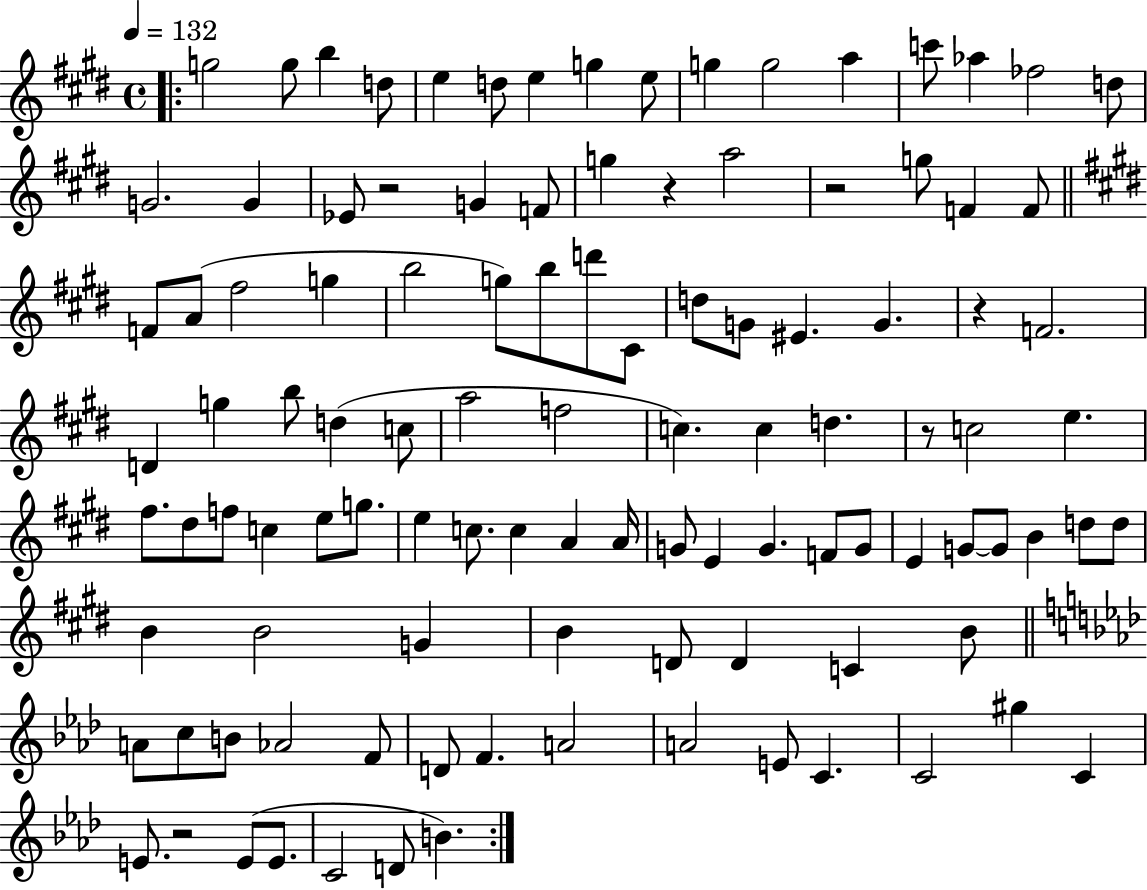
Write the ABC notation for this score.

X:1
T:
M:C
L:1/8
Q:1/4=132
K:E
|: =g4 =g b2 =d | e2 =d e2 =g2 e | =g2 =g4 a2 | =c' _a2 _f4 =d |
=G6 =G2 | _E z4 =G2 =F | =g2 z2 a4 | z4 =g =F2 =F ||
K:E
=F (A ^f4 =g2 | b4 =g) b =d' C | =d =G ^E3 =G3 | z2 =F6 |
=D2 =g2 b (=d2 =c | a4 =f4 | =c3) =c2 =d3 | z =c4 e3 |
f3/2 d =f =c2 e =g3/2 | e2 =c3/2 =c2 A2 A/2 | =G E2 =G3 =F =G | E2 =G- =G B2 =d =d |
B2 B4 =G2 | B2 =D =D2 =C2 B ||
K:Ab
=A c =B _A4 F | =D F3 =A4 | =A4 =E C3 | C4 ^g2 C2 |
=E3/2 z4 (=E =E3/2 | C4 =D =B3) :|